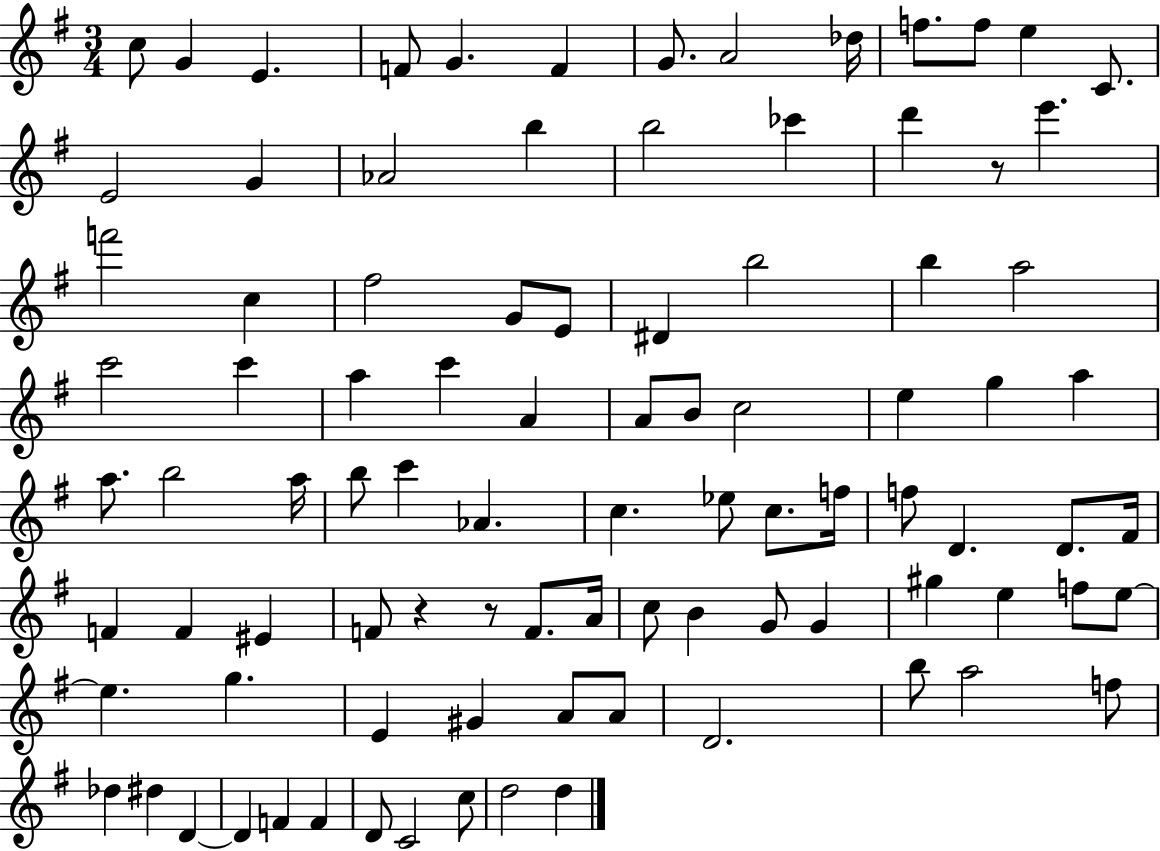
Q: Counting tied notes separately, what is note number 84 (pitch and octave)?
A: F4